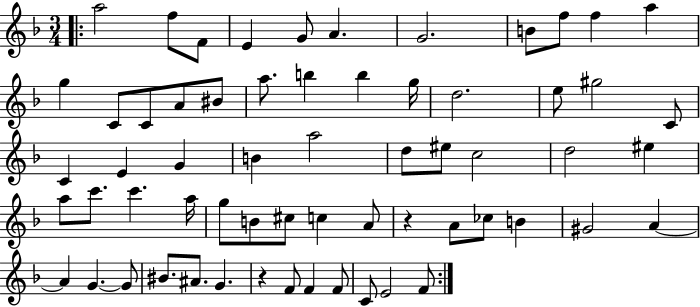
A5/h F5/e F4/e E4/q G4/e A4/q. G4/h. B4/e F5/e F5/q A5/q G5/q C4/e C4/e A4/e B#4/e A5/e. B5/q B5/q G5/s D5/h. E5/e G#5/h C4/e C4/q E4/q G4/q B4/q A5/h D5/e E#5/e C5/h D5/h E#5/q A5/e C6/e. C6/q. A5/s G5/e B4/e C#5/e C5/q A4/e R/q A4/e Cb5/e B4/q G#4/h A4/q A4/q G4/q. G4/e B#4/e. A#4/e. G4/q. R/q F4/e F4/q F4/e C4/e E4/h F4/e